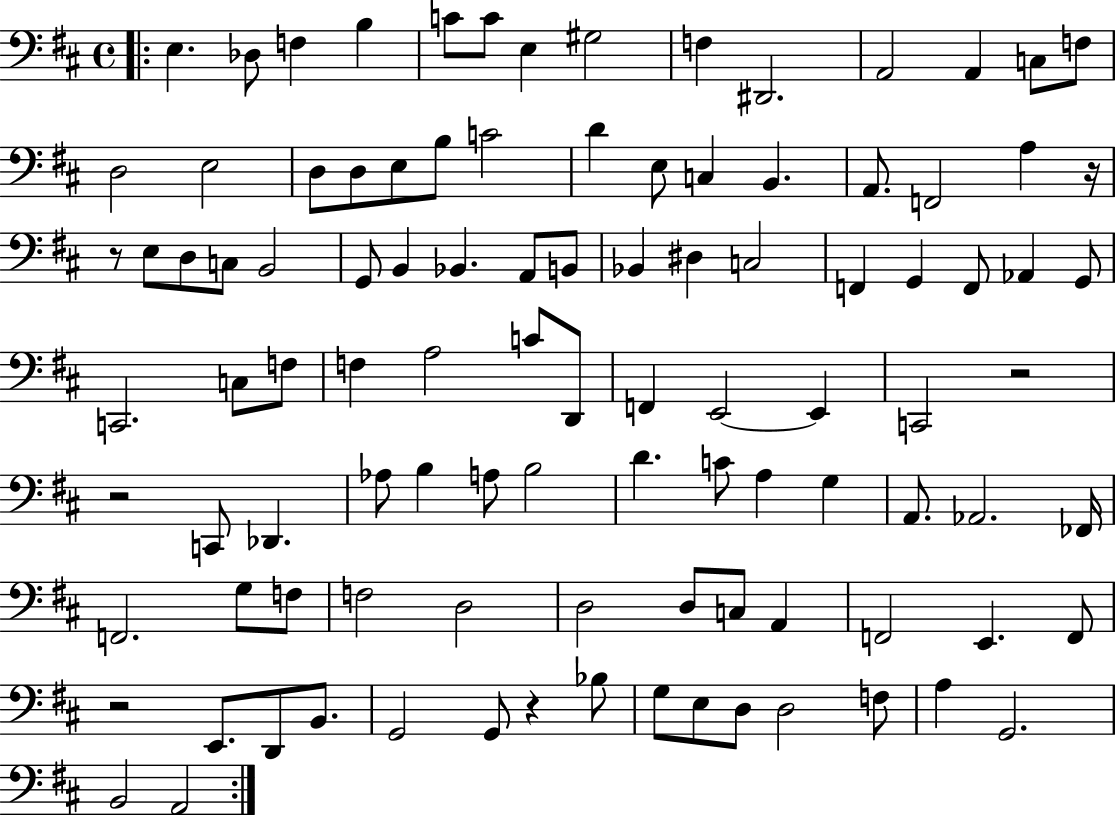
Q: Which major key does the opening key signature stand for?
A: D major